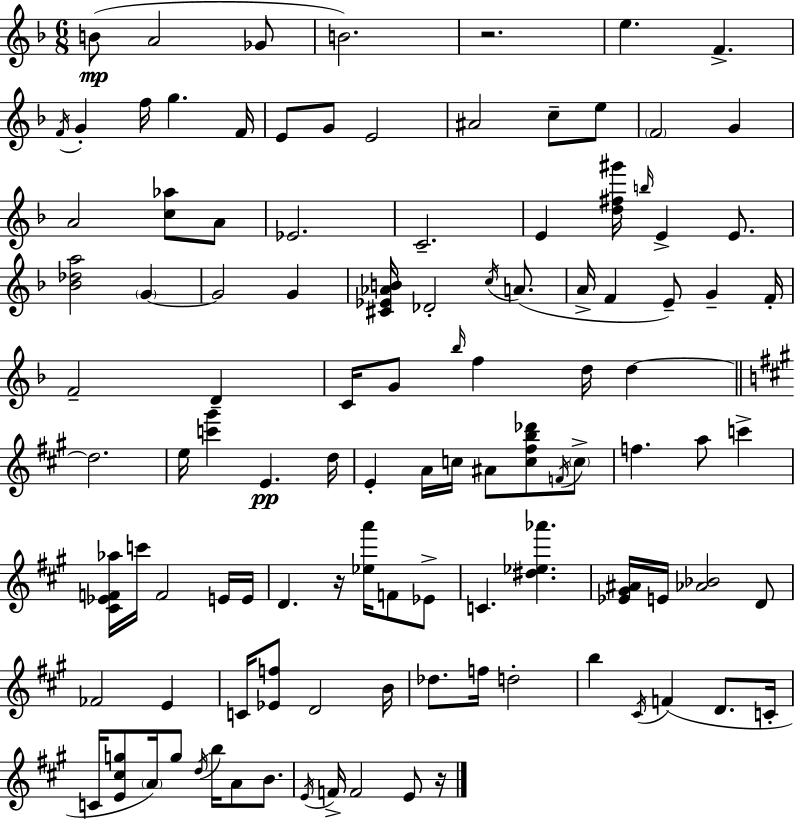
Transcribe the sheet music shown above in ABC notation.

X:1
T:
M:6/8
L:1/8
K:Dm
(!mp!=B A4 _G | =B6) | z6 | e3 !accent!F3 |
{/F/2} .G2 f/2 g3 F/2 | E G E4 | ^A4 !tenuto!c e | F4 G2 |
A4 [c_a] =A | _E6 | !tenuto!C6 | E2 [d^f^g']/2 {=b/2} !accent!E2 E3/2 |
[B_da]4 G2- | G4 G2 | [^C_E_A=B]/2 ._D4 {/=c/2} (=A3/2 | !accent!A/2 F2 !tenuto!E) !tenuto!G2 .F/2 |
!tenuto!F4 !tenuto!D2 | C/2 G {b/2} f2 d/2 d2- ||
K:A
d6 | e/2 [=c'g']2 !pp!E3 d/2 | .E2 A/2 =c/2 ^A [=cfb_d'] {/=F/2} !accent!=c | =f3 a !accent!=c'2 |
[C_E=F_a]/2 =c'/2 =F4 =E/2 =E/2 | D3 z/2 [_ea']/2 =F !accent!_E | =C3 [^d_e_a']3 | [_EG^A]/2 =E/2 [_A_B]4 D |
_F4 E2 | =C/2 [_E=f] D4 B/2 | _d3/2 =f/2 .=d4 | b2 {/C/2} (=F2 D3/2 .=C/2 |
=C/2 [E^c=g] A/2) =g {/d/2} b/2 A B3/2 | {/E/2} !accent!=F/2 =F4 E z/2 |]